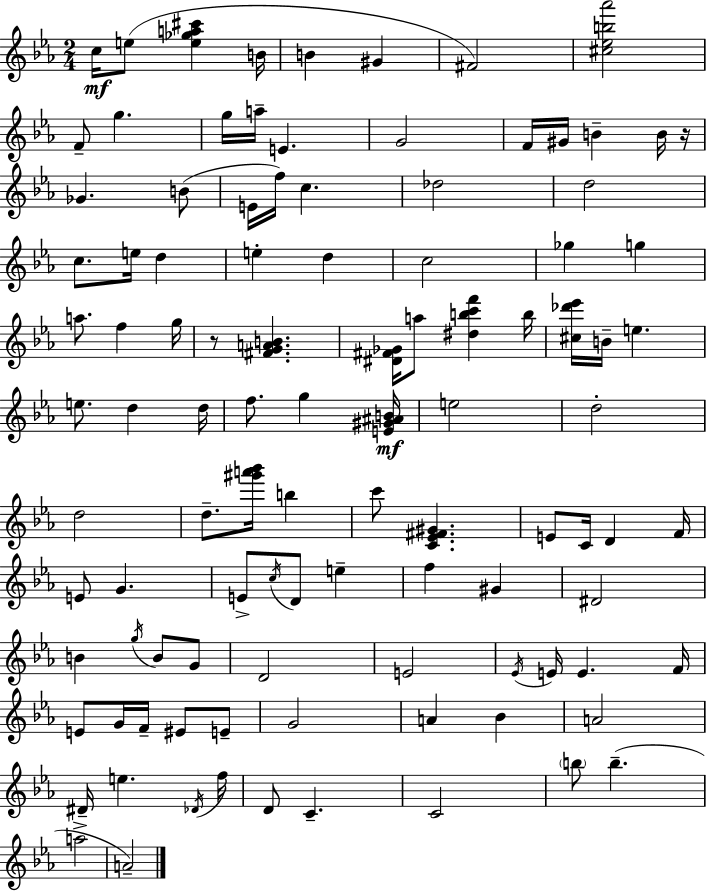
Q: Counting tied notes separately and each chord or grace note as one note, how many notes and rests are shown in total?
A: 103